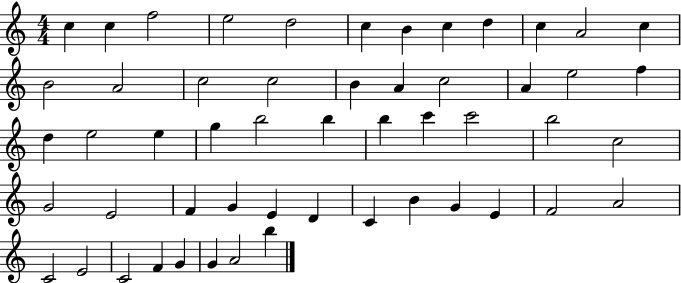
C5/q C5/q F5/h E5/h D5/h C5/q B4/q C5/q D5/q C5/q A4/h C5/q B4/h A4/h C5/h C5/h B4/q A4/q C5/h A4/q E5/h F5/q D5/q E5/h E5/q G5/q B5/h B5/q B5/q C6/q C6/h B5/h C5/h G4/h E4/h F4/q G4/q E4/q D4/q C4/q B4/q G4/q E4/q F4/h A4/h C4/h E4/h C4/h F4/q G4/q G4/q A4/h B5/q